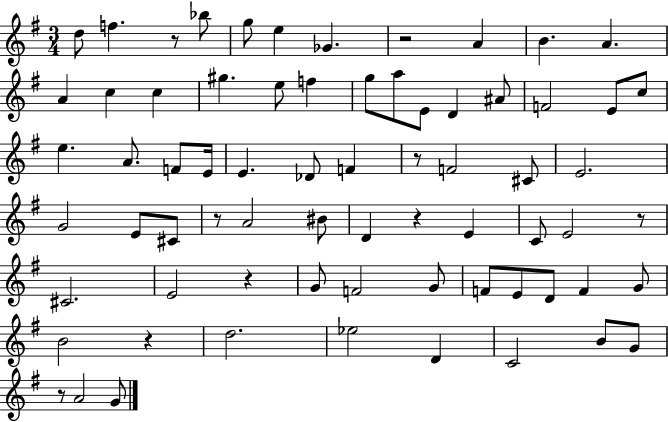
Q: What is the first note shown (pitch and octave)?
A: D5